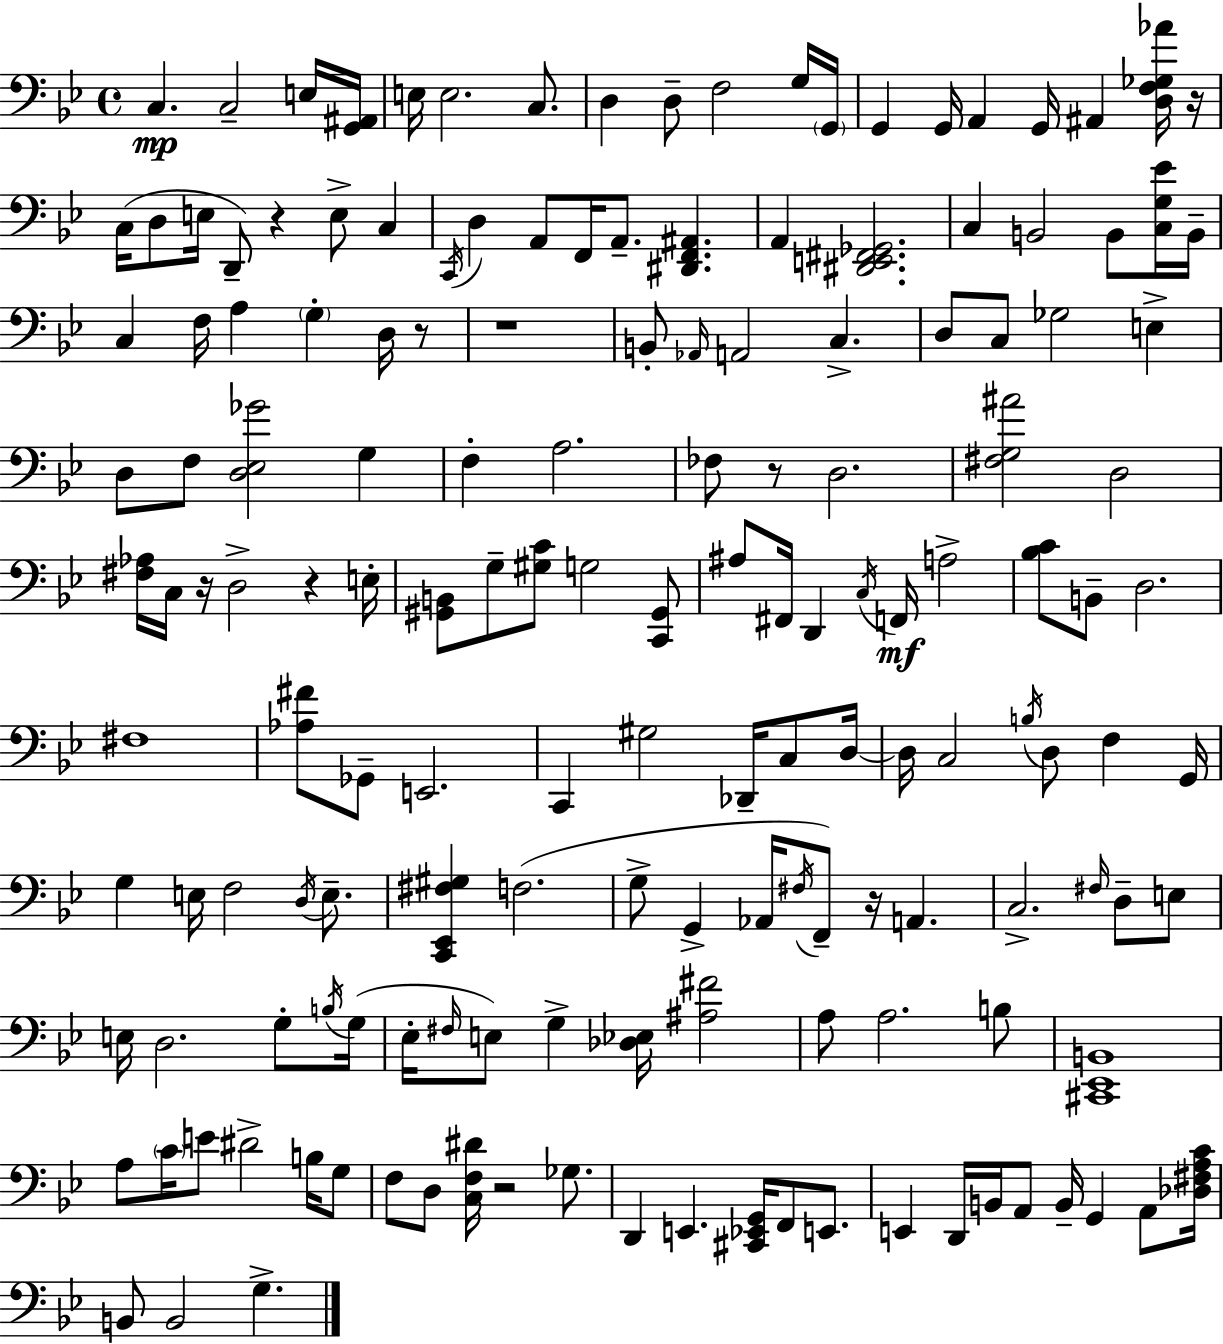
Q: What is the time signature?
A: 4/4